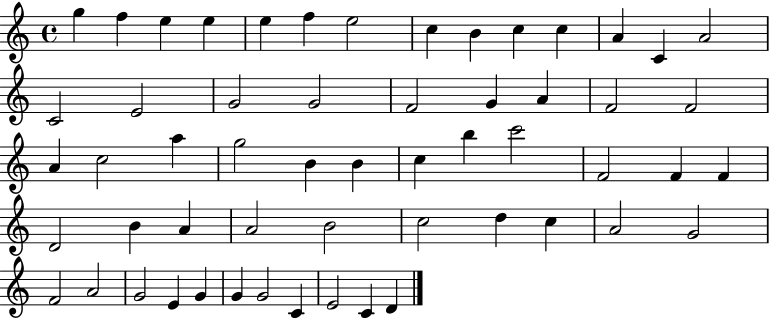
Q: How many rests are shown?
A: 0